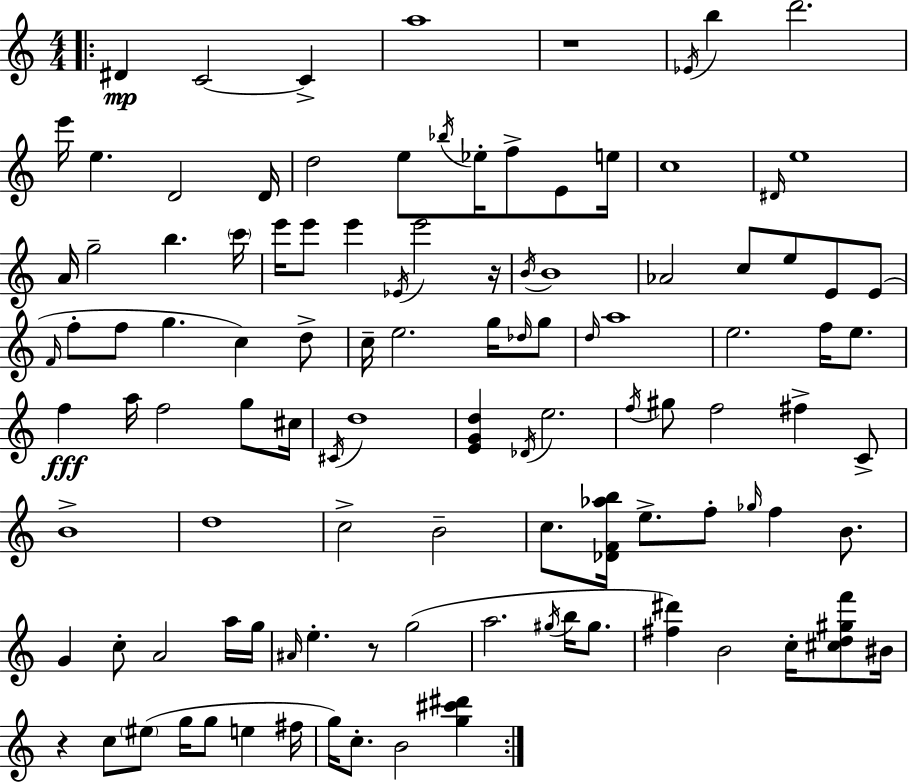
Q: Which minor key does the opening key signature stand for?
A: A minor